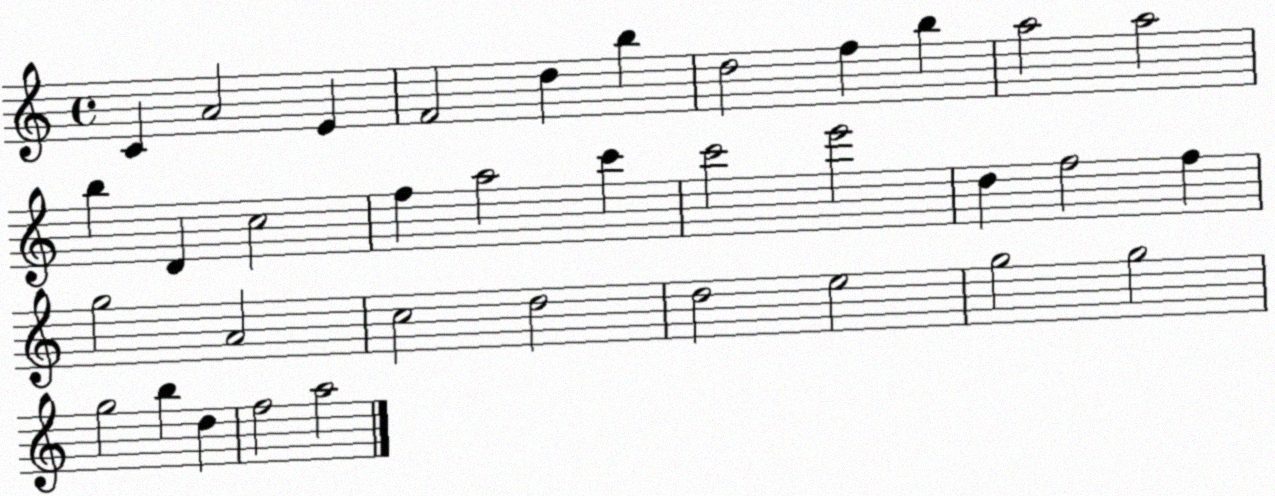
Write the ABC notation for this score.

X:1
T:
M:C
L:1/8
K:C
C2 A4 E2 | F4 d2 b2 | d4 f2 b2 | a4 a4 |
b2 D2 c4 | f2 a4 c'2 | c'4 e'4 | d2 f4 f2 |
g4 A4 | c4 d4 | d4 e4 | g4 g4 |
g4 b2 d2 | f4 a4 |]